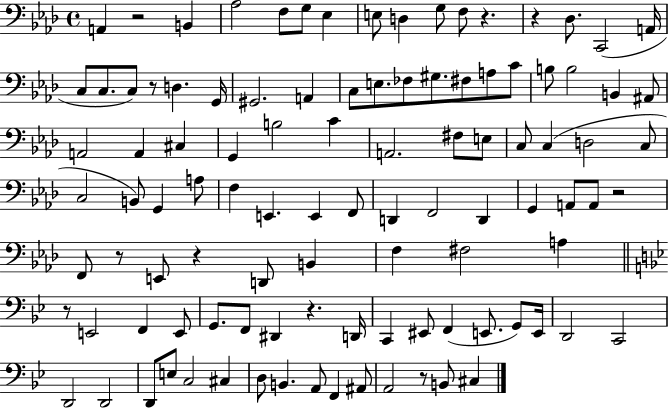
A2/q R/h B2/q Ab3/h F3/e G3/e Eb3/q E3/e D3/q G3/e F3/e R/q. R/q Db3/e. C2/h A2/s C3/e C3/e. C3/e R/e D3/q. G2/s G#2/h. A2/q C3/e E3/e. Fb3/e G#3/e. F#3/e A3/e C4/e B3/e B3/h B2/q A#2/e A2/h A2/q C#3/q G2/q B3/h C4/q A2/h. F#3/e E3/e C3/e C3/q D3/h C3/e C3/h B2/e G2/q A3/e F3/q E2/q. E2/q F2/e D2/q F2/h D2/q G2/q A2/e A2/e R/h F2/e R/e E2/e R/q D2/e B2/q F3/q F#3/h A3/q R/e E2/h F2/q E2/e G2/e. F2/e D#2/q R/q. D2/s C2/q E#2/e F2/q E2/e. G2/e E2/s D2/h C2/h D2/h D2/h D2/e E3/e C3/h C#3/q D3/e B2/q. A2/e F2/q A#2/e A2/h R/e B2/e C#3/q